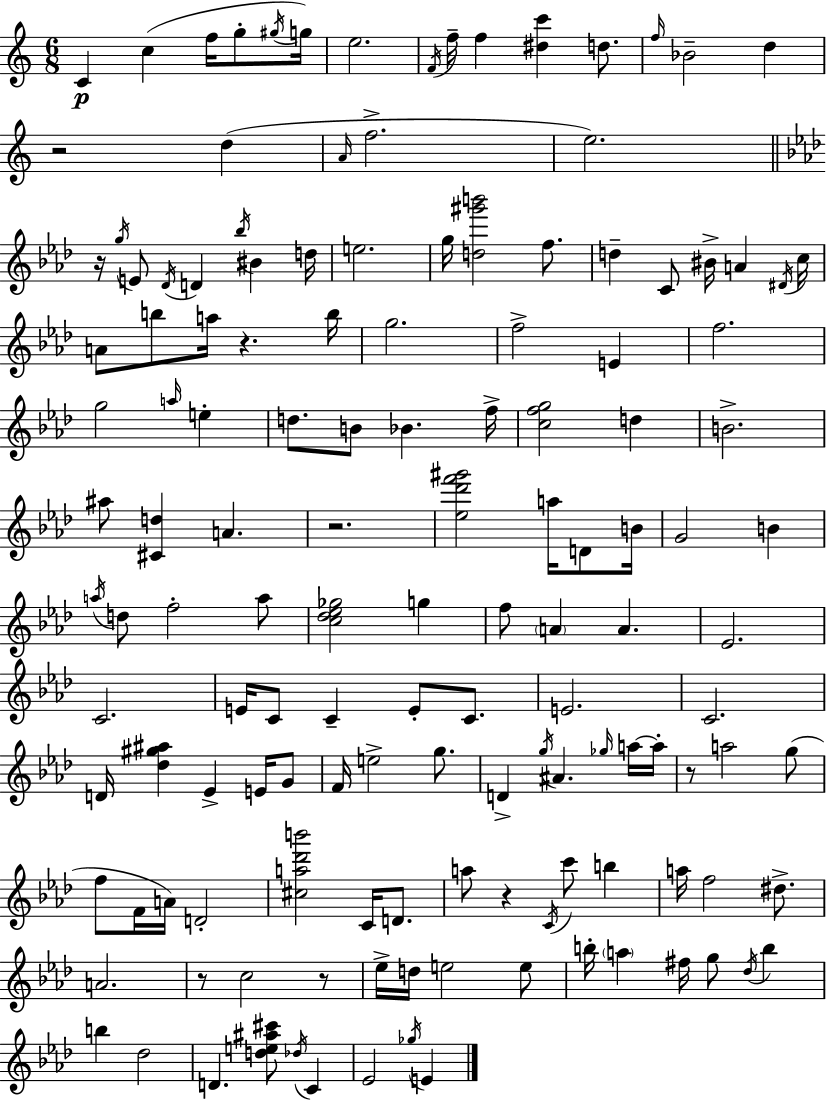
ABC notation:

X:1
T:
M:6/8
L:1/8
K:Am
!p!C2 (c2 f/2 .g {/^g/2} =g/2) | e6 | {/F/2} !tenuto!f/2 f2 [^dc']2 =d3/2 | {f/2} !tenuto!_B4 d2 |
z4 (d2 | {A/2} !accent!f6 | e6) ||
K:Ab
z/2 {/g/2} =E {/D/2} =D2 {/b/2} ^B2 =d/2 | =e6 | g/2 [=d^g'=b']4 f3/2 | !tenuto!=d2 C !accent!^B/2 =A2 {/^D/2} c/2 |
=A =b =a/2 z3 =b/2 | g6 | !accent!f4 =E2 | f6 |
g4 {=a/2} .=e2 | =d3/2 =B _B3 !accent!f/2 | [cfg]4 =d2 | !accent!=B6 |
^a [^C=d]2 =A3 | z6 | [ed'f'^g']4 =a/2 =D =B/2 | G4 =B2 |
{/=a/2} =d .f4 =a | [cde_g]4 =g2 | f =A2 =A3 | E6 |
C6 | =E/2 C !tenuto!C2 .=E C3/2 | =E6 | C6 |
=D/2 [_d^g^a]2 !accent!E2 =E/2 =G | F/2 !accent!=e4 g3/2 | !accent!=D2 {/g/2} ^A3 {_g/2} =a/2- .=a/2 | z =a4 (g |
f F/2 =A/2) .=D4 | [^c=ad'=b']4 =C/2 =D3/2 | =a z2 {/C/2} c' =b2 | =a/2 f4 !accent!^d3/2 |
=A6 | z c4 z | !accent!e/2 =d/2 =e4 =e | .=b/2 =a2 ^f/2 g {/d/2} =b2 |
=b2 d4 | =D3 [=d=e^a^c'] {/_d/2} =C2 | E4 {/_g/2} =E2 |]